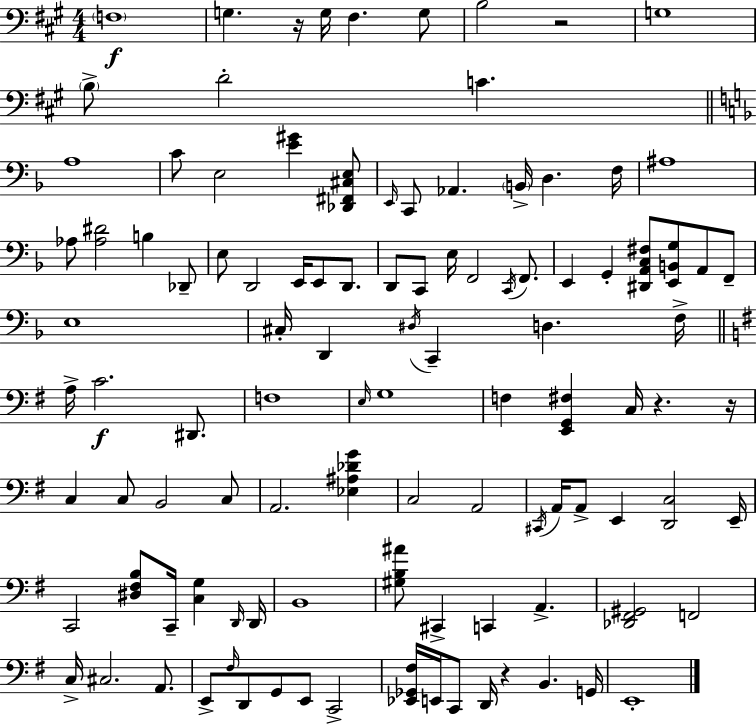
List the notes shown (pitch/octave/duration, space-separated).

F3/w G3/q. R/s G3/s F#3/q. G3/e B3/h R/h G3/w B3/e D4/h C4/q. A3/w C4/e E3/h [E4,G#4]/q [Db2,F#2,C#3,E3]/e {E2/s} C2/e Ab2/q. B2/s D3/q. F3/s A#3/w Ab3/e [Ab3,D#4]/h B3/q Db2/e E3/e D2/h E2/s E2/e D2/e. D2/e C2/e E3/s F2/h {C2/s} F2/e. E2/q G2/q [D#2,A2,C3,F#3]/e [E2,B2,G3]/e A2/e F2/e E3/w C#3/s D2/q {D#3/s} C2/q D3/q. F3/s A3/s C4/h. D#2/e. F3/w {E3/s} G3/w F3/q [E2,G2,F#3]/q C3/s R/q. R/s C3/q C3/e B2/h C3/e A2/h. [Eb3,A#3,Db4,G4]/q C3/h A2/h {C#2/s} A2/s A2/e E2/q [D2,C3]/h E2/s C2/h [D#3,F#3,B3]/e C2/s [C3,G3]/q {D2/s} D2/s B2/w [G#3,B3,A#4]/e C#2/q C2/q A2/q. [Db2,F#2,G#2]/h F2/h C3/s C#3/h. A2/e. E2/e {F#3/s} D2/e G2/e E2/e C2/h [Eb2,Gb2,F#3]/s E2/s C2/e D2/s R/q B2/q. G2/s E2/w